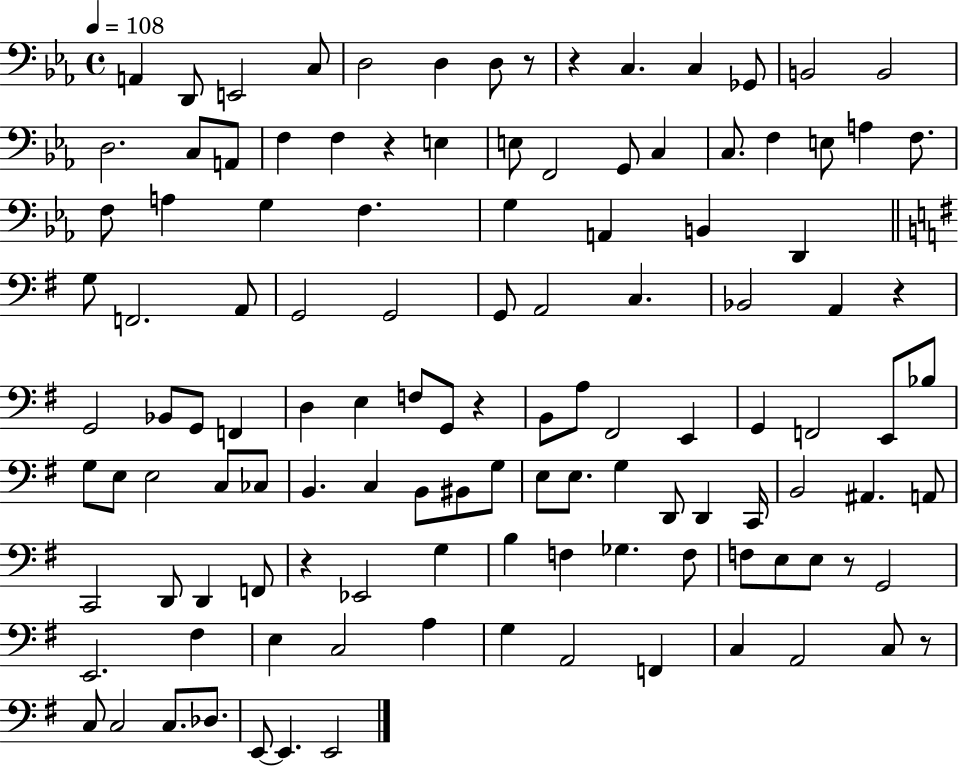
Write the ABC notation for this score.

X:1
T:
M:C
L:1/8
Q:1/4=108
K:Eb clef=bass
=A,,2 D,, =E,,4 C, | D,4 D,2 D, z | z2 C,3 C,2 _G,, | =B,,4 =B,,4 |
D,6 C, =A,, | F,2 F,2 z2 =E,2 | =E, F,,4 G,, C,2 | C,3/2 F,2 =E, =A,2 F,3/2 |
F, =A,2 G,2 F,3 | G,2 =A,,2 =B,,2 D,,2 ||
K:G clef=bass
G, =F,,6 A,, | G,,4 G,,4 | G,, A,,4 C,3 | _B,,4 A,,2 z2 |
G,,4 _B,, G,, =F,,2 | D,2 E,2 =F, G,, z2 | B,, A, F,,4 E,,2 | G,,2 =F,,4 E,, _B, |
G, E, E,4 C, _C, | B,,3 C,2 B,, ^B,, G, | E, E,3/2 G,2 D,, D,,2 C,,/2 | B,,4 ^A,,3 =A,, |
C,,4 D,, D,,2 =F,, | z2 _E,,4 G,2 | B,2 =F,2 _G,3 =F, | =F, E, E, z G,,4 |
E,,6 F,2 | E,2 C,4 A,2 | G,2 A,,4 =F,,2 | C,2 A,,4 C, z |
C, C,4 C,3/2 _D,3/2 | E,,- E,,3 E,,4 |]